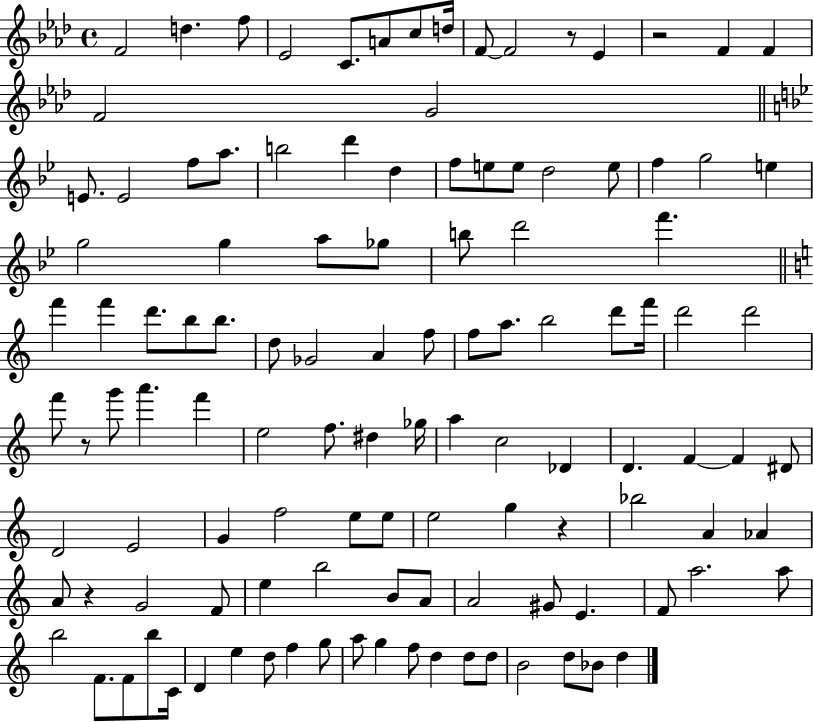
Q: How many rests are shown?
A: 5